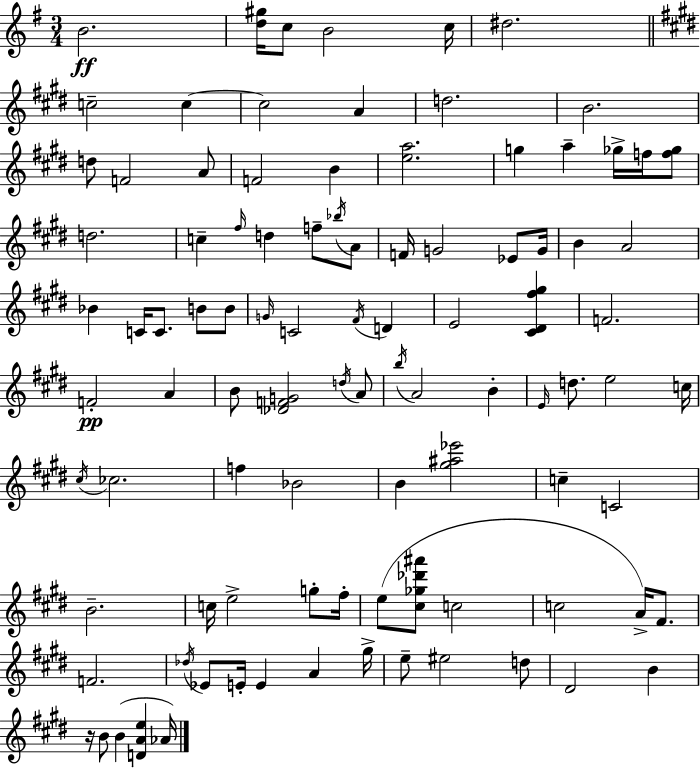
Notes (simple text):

B4/h. [D5,G#5]/s C5/e B4/h C5/s D#5/h. C5/h C5/q C5/h A4/q D5/h. B4/h. D5/e F4/h A4/e F4/h B4/q [E5,A5]/h. G5/q A5/q Gb5/s F5/s [F5,Gb5]/e D5/h. C5/q {F#5/s} D5/q F5/e {Bb5/s} A4/e F4/s G4/h Eb4/e G4/s B4/q A4/h Bb4/q C4/s C4/e. B4/e B4/e {G4/s} C4/h {F#4/s} D4/q E4/h [C#4,D#4,F#5,G#5]/q F4/h. F4/h A4/q B4/e [Db4,F4,G4]/h {D5/s} A4/e {B5/s} A4/h B4/q {E4/s} D5/e. E5/h C5/s {C#5/s} Cb5/h. F5/q Bb4/h B4/q [G#5,A#5,Eb6]/h C5/q C4/h B4/h. C5/s E5/h G5/e F#5/s E5/e [C#5,Gb5,Db6,A#6]/e C5/h C5/h A4/s F#4/e. F4/h. {Db5/s} Eb4/e E4/s E4/q A4/q G#5/s E5/e E#5/h D5/e D#4/h B4/q R/s B4/e B4/q [D4,A4,E5]/q Ab4/s